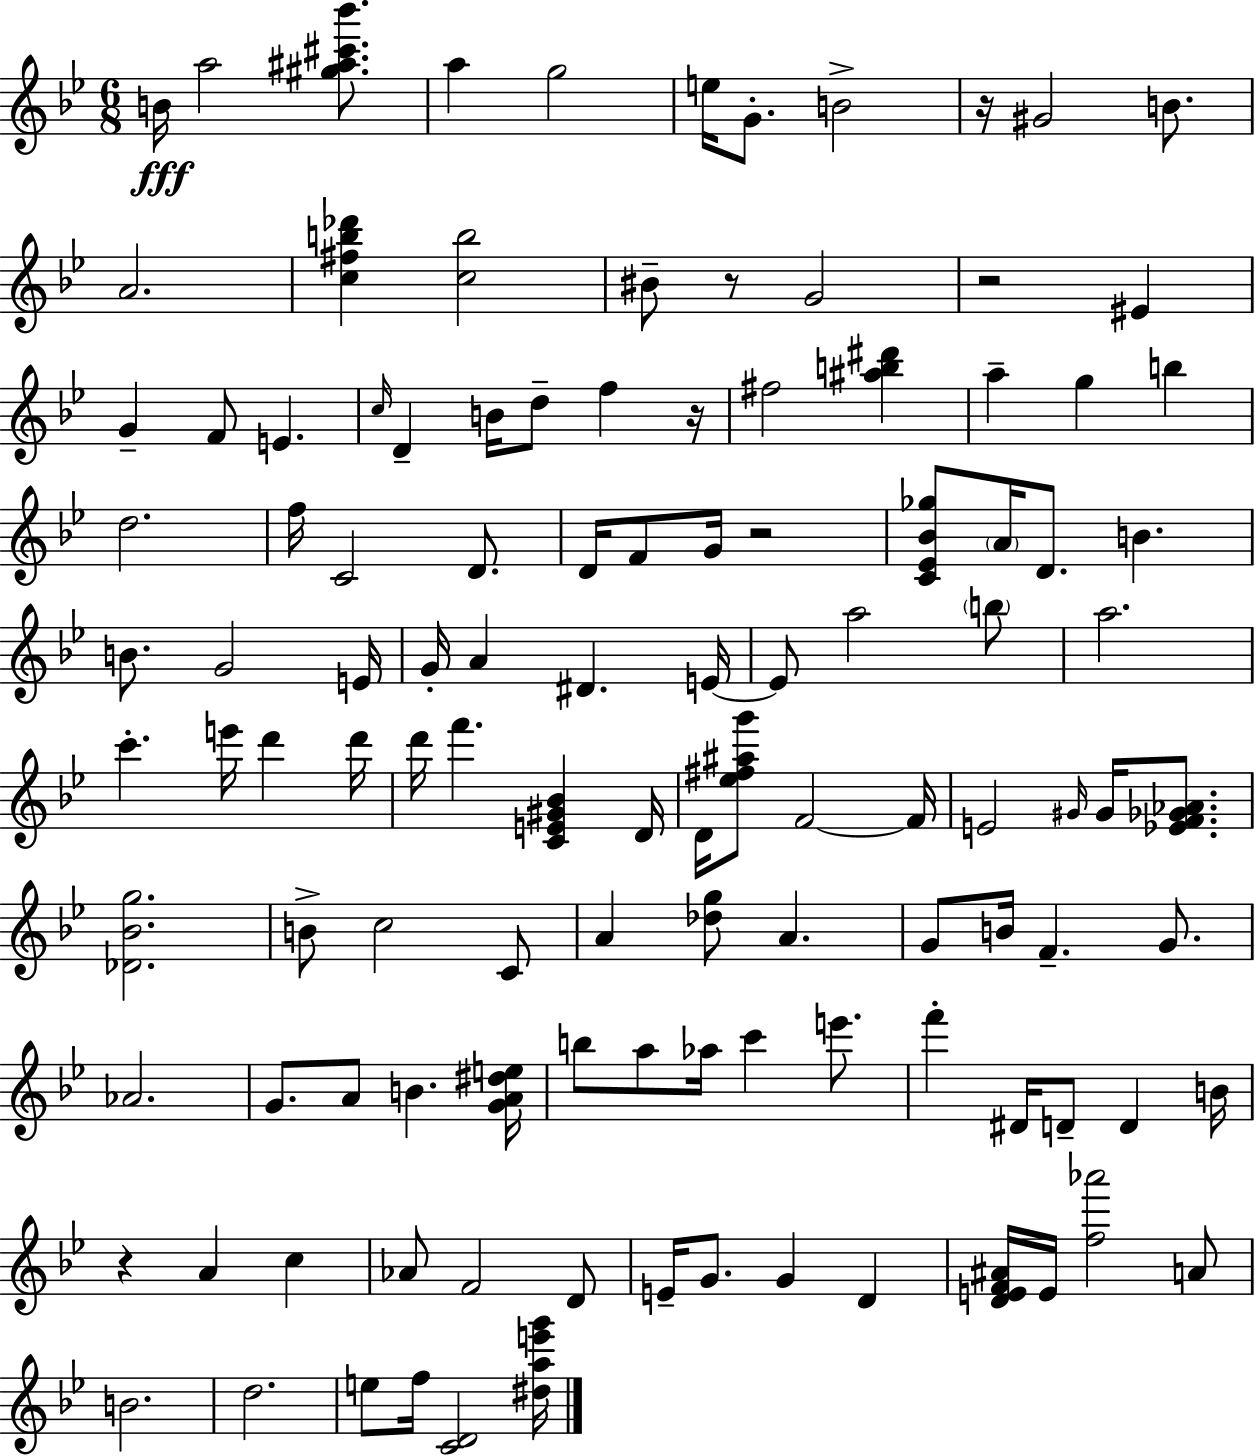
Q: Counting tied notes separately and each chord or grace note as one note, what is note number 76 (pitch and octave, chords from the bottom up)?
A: B4